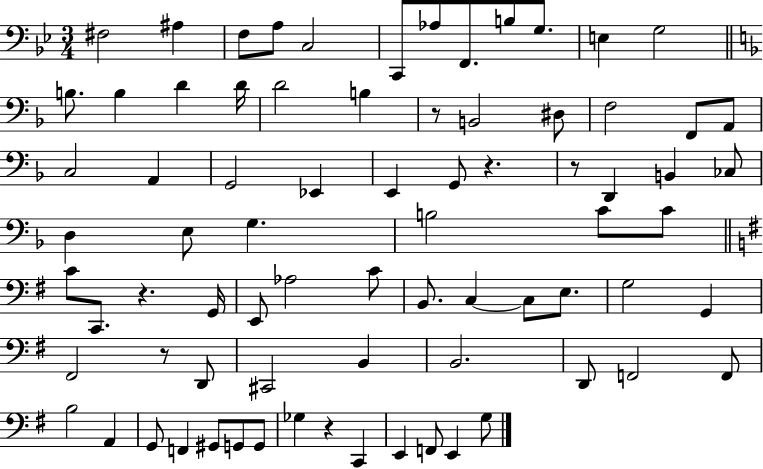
{
  \clef bass
  \numericTimeSignature
  \time 3/4
  \key bes \major
  fis2 ais4 | f8 a8 c2 | c,8 aes8 f,8. b8 g8. | e4 g2 | \break \bar "||" \break \key d \minor b8. b4 d'4 d'16 | d'2 b4 | r8 b,2 dis8 | f2 f,8 a,8 | \break c2 a,4 | g,2 ees,4 | e,4 g,8 r4. | r8 d,4 b,4 ces8 | \break d4 e8 g4. | b2 c'8 c'8 | \bar "||" \break \key g \major c'8 c,8. r4. g,16 | e,8 aes2 c'8 | b,8. c4~ c8 e8. | g2 g,4 | \break fis,2 r8 d,8 | cis,2 b,4 | b,2. | d,8 f,2 f,8 | \break b2 a,4 | g,8 f,4 gis,8 g,8 g,8 | ges4 r4 c,4 | e,4 f,8 e,4 g8 | \break \bar "|."
}